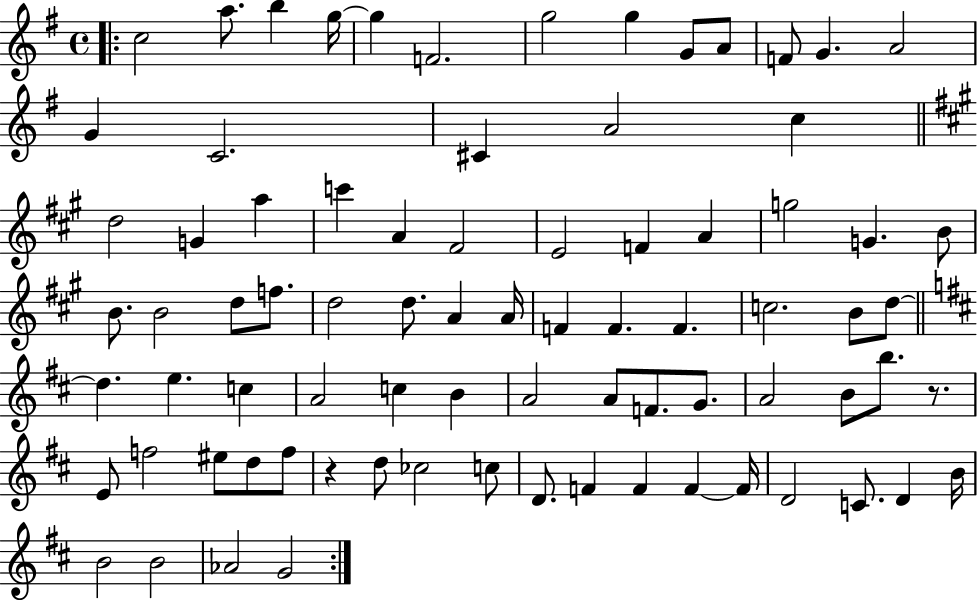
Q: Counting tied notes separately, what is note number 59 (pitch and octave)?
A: F5